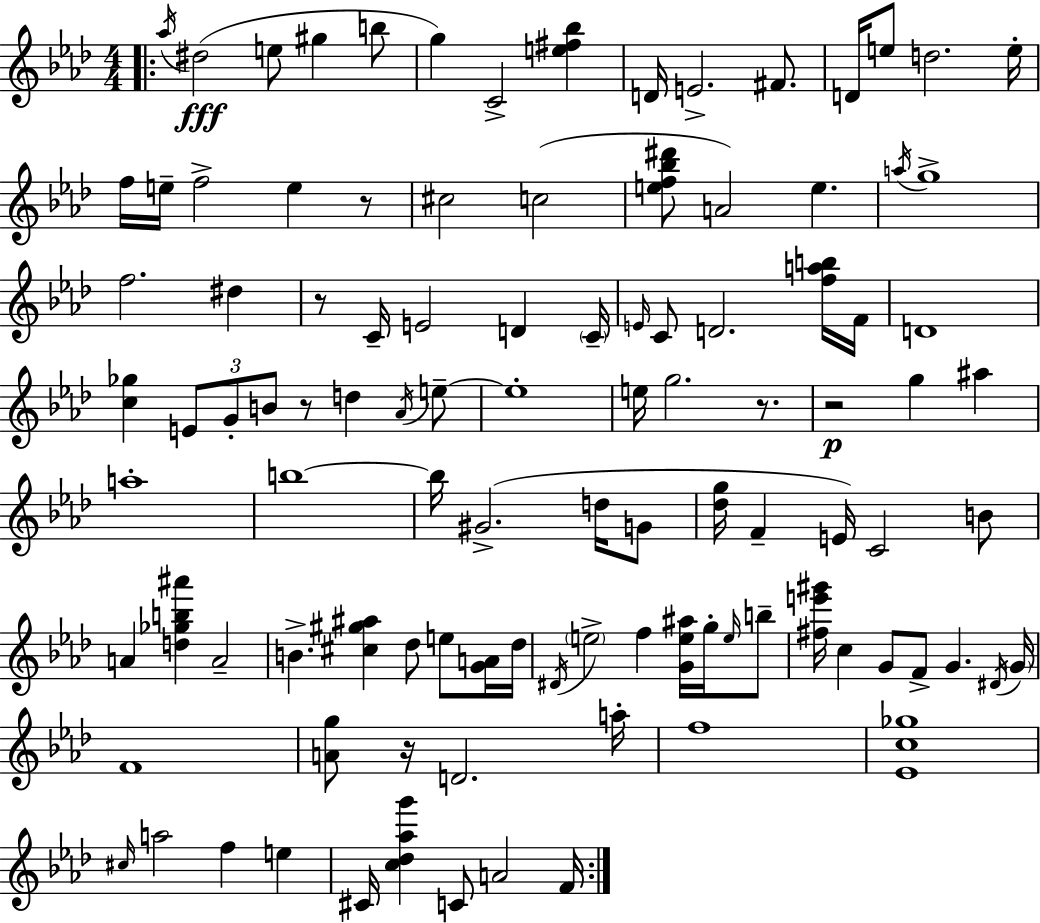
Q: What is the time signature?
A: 4/4